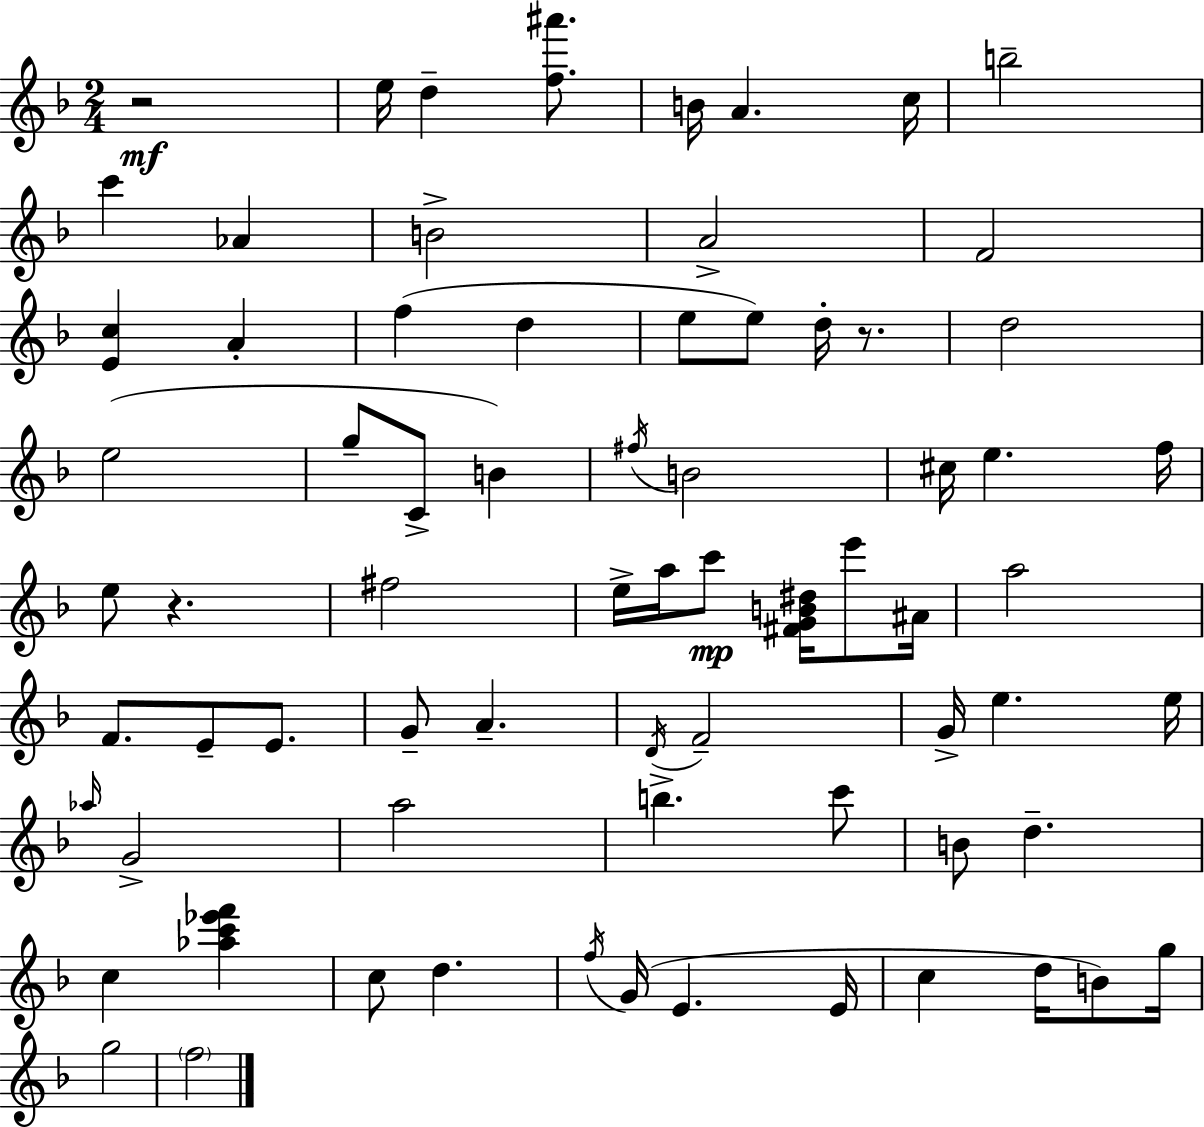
R/h E5/s D5/q [F5,A#6]/e. B4/s A4/q. C5/s B5/h C6/q Ab4/q B4/h A4/h F4/h [E4,C5]/q A4/q F5/q D5/q E5/e E5/e D5/s R/e. D5/h E5/h G5/e C4/e B4/q {F#5/s} B4/h C#5/s E5/q. F5/s E5/e R/q. F#5/h E5/s A5/s C6/e [F#4,G4,B4,D#5]/s E6/e A#4/s A5/h F4/e. E4/e E4/e. G4/e A4/q. {D4/s} F4/h G4/s E5/q. E5/s {Ab5/s} G4/h A5/h B5/q. C6/e B4/e D5/q. C5/q [Ab5,C6,Eb6,F6]/q C5/e D5/q. {F5/s} G4/s E4/q. E4/s C5/q D5/s B4/e G5/s G5/h F5/h